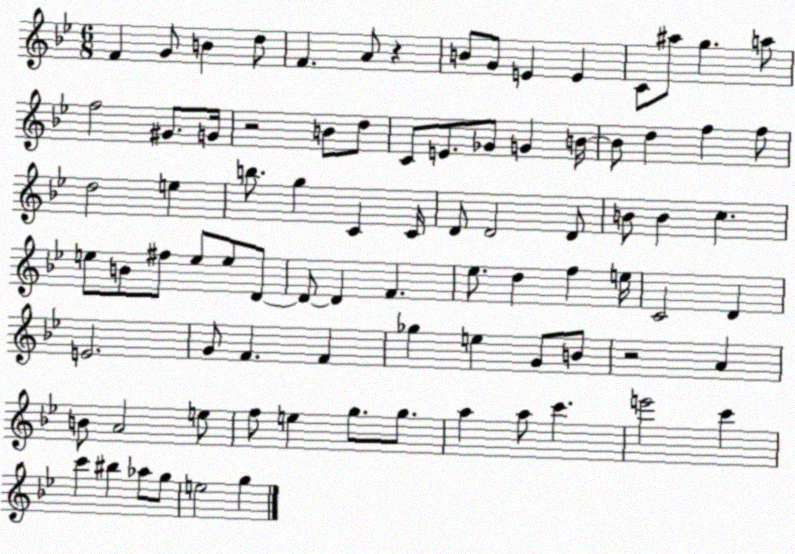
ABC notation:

X:1
T:
M:6/8
L:1/8
K:Bb
F2 G =B2 d | F3 A z2 | =B G =E2 =E2 | C ^a g3 =a |
f4 ^G3/2 =G/2 | z4 =B d | C =E3/2 _G =G2 =B/2- | =B d2 f2 f |
d4 =e2 | =b3/2 g2 C2 C/2 | D D4 D | =B =B2 c3 |
=e =B ^f =e =e D- | D- D2 F3 | e3/2 d2 f2 =e/2 | C4 D2 |
=E6 | G F3 F2 | _g2 =e2 =G =B | z4 A2 |
=B A4 =e | f =e2 g3/2 g3/2 | a2 a c'3 | =e'4 c'2 |
c'2 ^b2 _a g | =e4 g2 |]